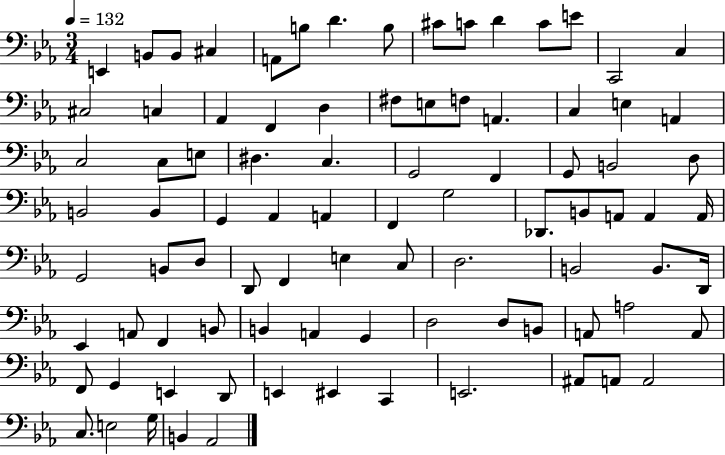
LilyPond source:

{
  \clef bass
  \numericTimeSignature
  \time 3/4
  \key ees \major
  \tempo 4 = 132
  e,4 b,8 b,8 cis4 | a,8 b8 d'4. b8 | cis'8 c'8 d'4 c'8 e'8 | c,2 c4 | \break cis2 c4 | aes,4 f,4 d4 | fis8 e8 f8 a,4. | c4 e4 a,4 | \break c2 c8 e8 | dis4. c4. | g,2 f,4 | g,8 b,2 d8 | \break b,2 b,4 | g,4 aes,4 a,4 | f,4 g2 | des,8. b,8 a,8 a,4 a,16 | \break g,2 b,8 d8 | d,8 f,4 e4 c8 | d2. | b,2 b,8. d,16 | \break ees,4 a,8 f,4 b,8 | b,4 a,4 g,4 | d2 d8 b,8 | a,8 a2 a,8 | \break f,8 g,4 e,4 d,8 | e,4 eis,4 c,4 | e,2. | ais,8 a,8 a,2 | \break c8. e2 g16 | b,4 aes,2 | \bar "|."
}